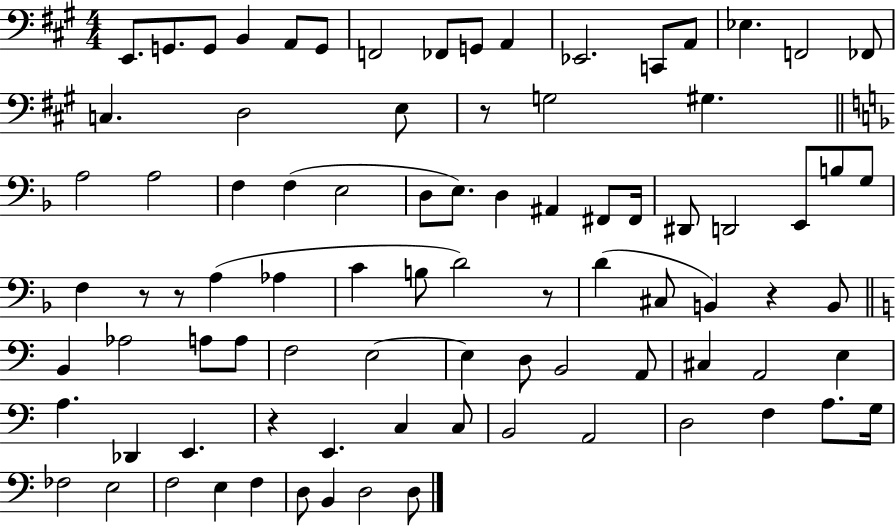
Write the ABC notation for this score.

X:1
T:
M:4/4
L:1/8
K:A clef=bass
E,,3/2 =G,,3/2 =G,, B,,2 A,, =G,, | =F,,4 _F,, =G,, A,,2 | _E,,6 =C,, A,, | _E,3 =F,,4 _F,, |
=C,3 D,4 E, | z =G,4 ^G,3 ||
K:Dm clef=bass
A,4 A,4 | F,2 (F,2 E,4 | D, E,3/2) D,2 ^A,,2 ^F,, ^F,,/2 | ^D,, =D,,4 E,, =B, G, |
F,2 z z (A,2 _A,2 | C2 =B, D4) z | (D2 ^C, =B,,2) z2 =B,, ||
K:C clef=bass
B,,2 _A,4 =A, =A, | F,4 E,4- | E,2 D, B,,4 A,, | ^C,2 A,,4 E,2 |
A,3 _D,,2 E,,3 | z2 E,,3 C,2 C, | B,,4 A,,4 | D,4 F,2 A,3/2 G,/2 |
_F,4 E,4 | F,4 E,2 F,2 | D, B,,2 D,4 D, |]